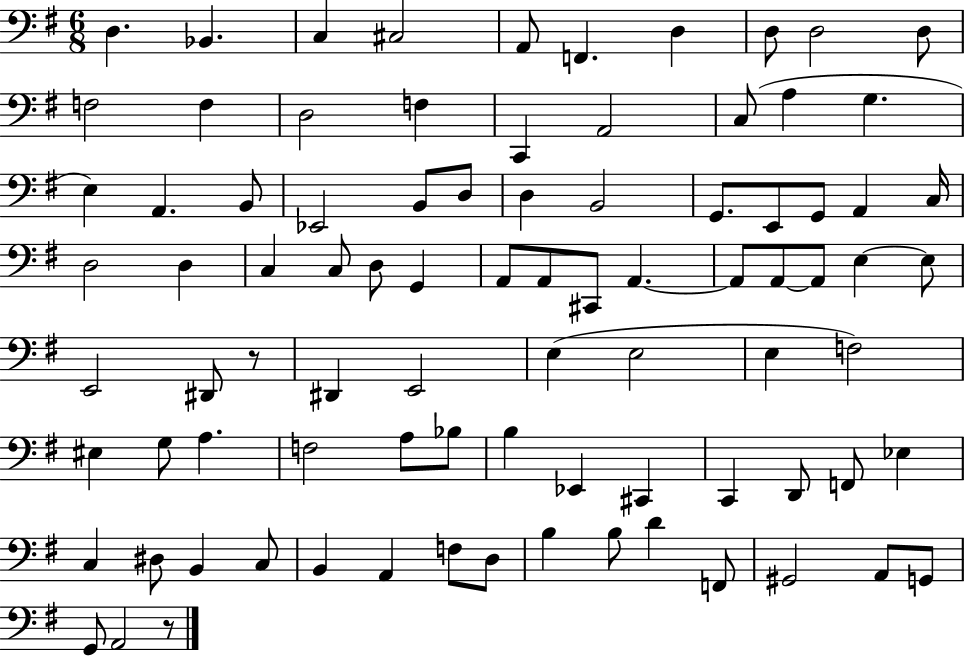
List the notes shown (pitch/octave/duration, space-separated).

D3/q. Bb2/q. C3/q C#3/h A2/e F2/q. D3/q D3/e D3/h D3/e F3/h F3/q D3/h F3/q C2/q A2/h C3/e A3/q G3/q. E3/q A2/q. B2/e Eb2/h B2/e D3/e D3/q B2/h G2/e. E2/e G2/e A2/q C3/s D3/h D3/q C3/q C3/e D3/e G2/q A2/e A2/e C#2/e A2/q. A2/e A2/e A2/e E3/q E3/e E2/h D#2/e R/e D#2/q E2/h E3/q E3/h E3/q F3/h E#3/q G3/e A3/q. F3/h A3/e Bb3/e B3/q Eb2/q C#2/q C2/q D2/e F2/e Eb3/q C3/q D#3/e B2/q C3/e B2/q A2/q F3/e D3/e B3/q B3/e D4/q F2/e G#2/h A2/e G2/e G2/e A2/h R/e